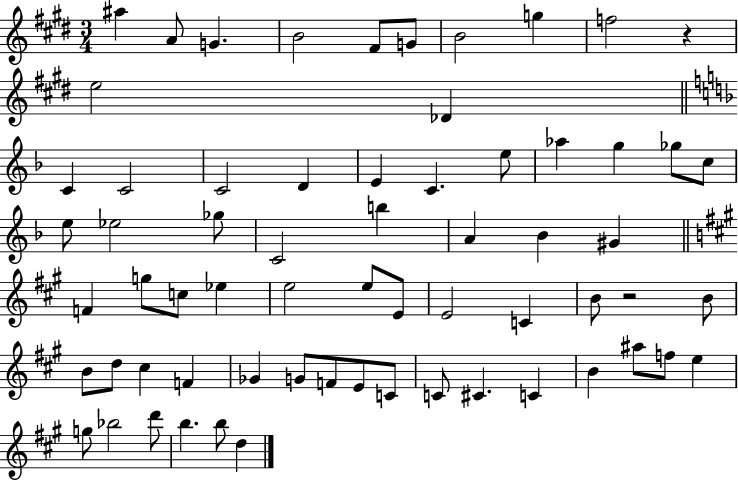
A#5/q A4/e G4/q. B4/h F#4/e G4/e B4/h G5/q F5/h R/q E5/h Db4/q C4/q C4/h C4/h D4/q E4/q C4/q. E5/e Ab5/q G5/q Gb5/e C5/e E5/e Eb5/h Gb5/e C4/h B5/q A4/q Bb4/q G#4/q F4/q G5/e C5/e Eb5/q E5/h E5/e E4/e E4/h C4/q B4/e R/h B4/e B4/e D5/e C#5/q F4/q Gb4/q G4/e F4/e E4/e C4/e C4/e C#4/q. C4/q B4/q A#5/e F5/e E5/q G5/e Bb5/h D6/e B5/q. B5/e D5/q